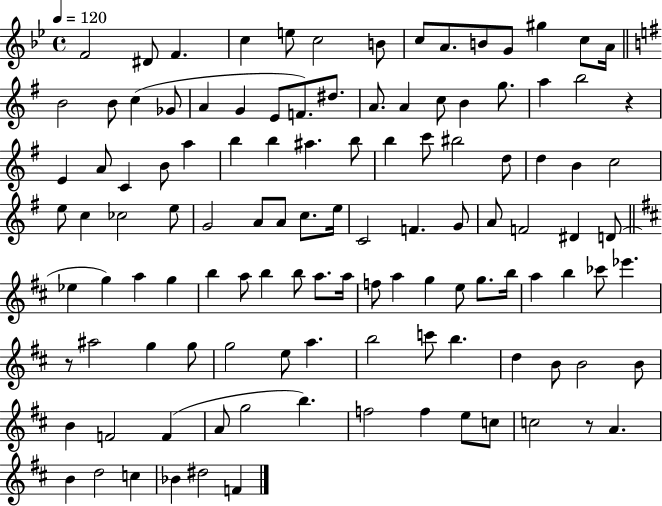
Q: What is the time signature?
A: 4/4